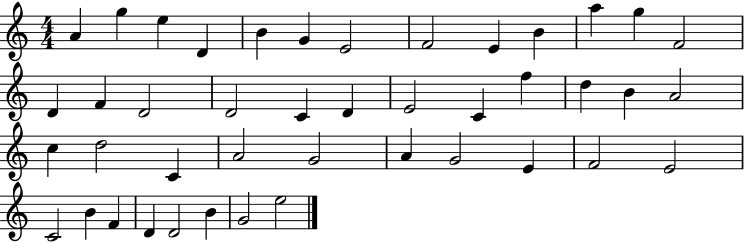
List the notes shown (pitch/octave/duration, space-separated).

A4/q G5/q E5/q D4/q B4/q G4/q E4/h F4/h E4/q B4/q A5/q G5/q F4/h D4/q F4/q D4/h D4/h C4/q D4/q E4/h C4/q F5/q D5/q B4/q A4/h C5/q D5/h C4/q A4/h G4/h A4/q G4/h E4/q F4/h E4/h C4/h B4/q F4/q D4/q D4/h B4/q G4/h E5/h